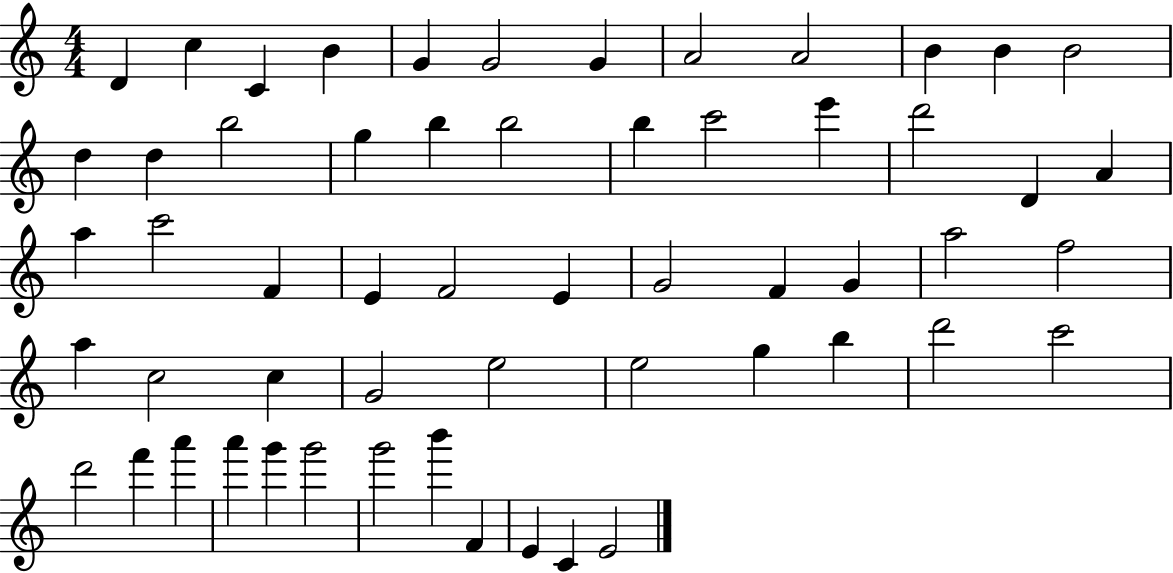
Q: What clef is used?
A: treble